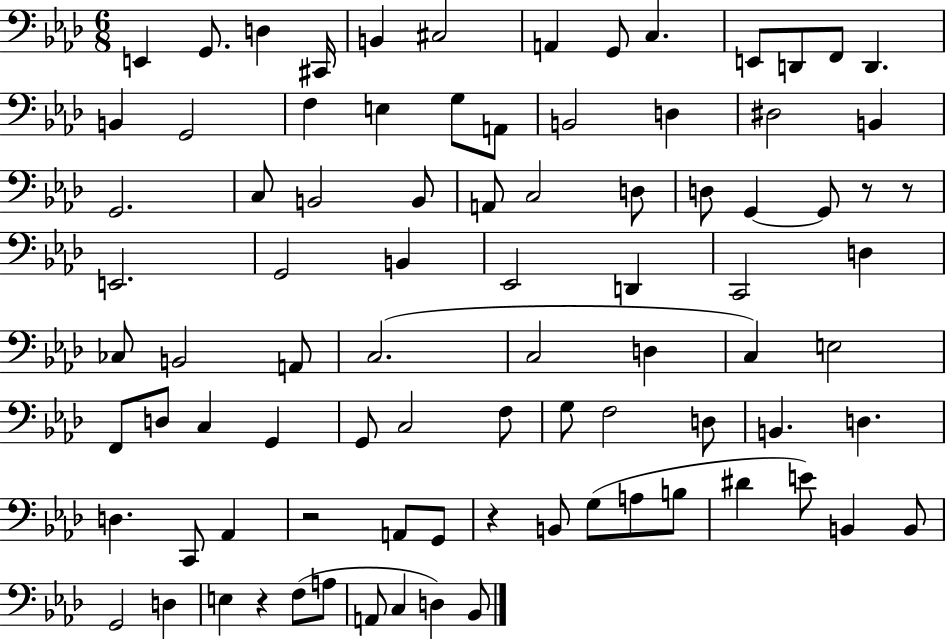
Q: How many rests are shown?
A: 5